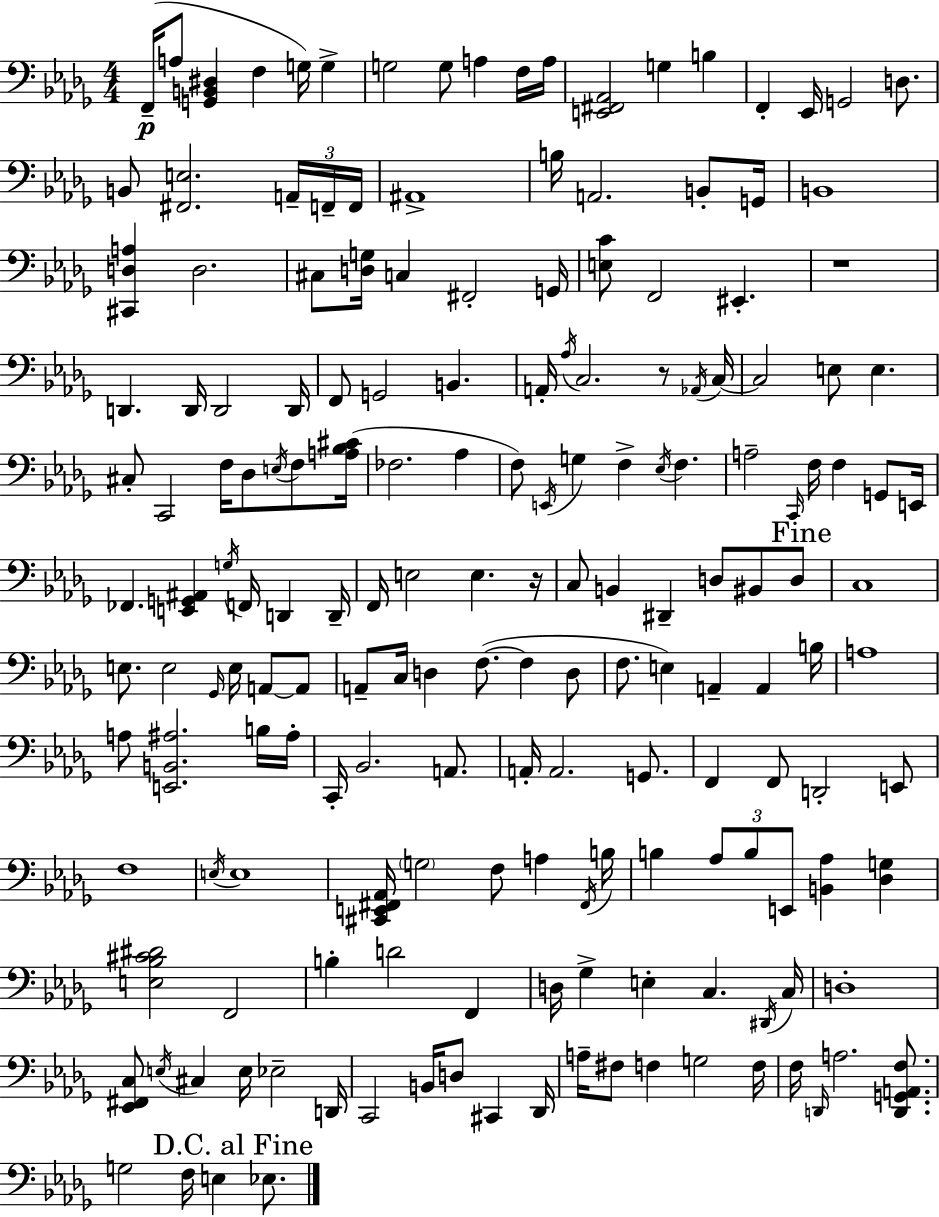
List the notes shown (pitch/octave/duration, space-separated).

F2/s A3/e [G2,B2,D#3]/q F3/q G3/s G3/q G3/h G3/e A3/q F3/s A3/s [E2,F#2,Ab2]/h G3/q B3/q F2/q Eb2/s G2/h D3/e. B2/e [F#2,E3]/h. 3(A2/s F2/s F2/s) A#2/w B3/s A2/h. B2/e G2/s B2/w [C#2,D3,A3]/q D3/h. C#3/e [D3,G3]/s C3/q F#2/h G2/s [E3,C4]/e F2/h E#2/q. R/w D2/q. D2/s D2/h D2/s F2/e G2/h B2/q. A2/s {Ab3/s} C3/h. R/e {Ab2/s} C3/s C3/h E3/e E3/q. C#3/e C2/h F3/s Db3/e {E3/s} F3/e [A3,Bb3,C#4]/s Fb3/h. Ab3/q F3/e {E2/s} G3/q F3/q {Eb3/s} F3/q. A3/h {C2/s} F3/s F3/q G2/e E2/s Fb2/q. [E2,G2,A#2]/q {G3/s} F2/s D2/q D2/s F2/s E3/h E3/q. R/s C3/e B2/q D#2/q D3/e B#2/e D3/e C3/w E3/e. E3/h {Gb2/s} E3/s A2/e A2/e A2/e C3/s D3/q F3/e. F3/q D3/e F3/e. E3/q A2/q A2/q B3/s A3/w A3/e [E2,B2,A#3]/h. B3/s A#3/s C2/s Bb2/h. A2/e. A2/s A2/h. G2/e. F2/q F2/e D2/h E2/e F3/w {E3/s} E3/w [C#2,E2,F#2,Ab2]/s G3/h F3/e A3/q {F#2/s} B3/s B3/q 3(Ab3/e B3/e E2/e) [B2,Ab3]/q [Db3,G3]/q [E3,Bb3,C#4,D#4]/h F2/h B3/q D4/h F2/q D3/s Gb3/q E3/q C3/q. {D#2/s} C3/s D3/w [Eb2,F#2,C3]/e {E3/s} C#3/q E3/s Eb3/h D2/s C2/h B2/s D3/e C#2/q Db2/s A3/s F#3/e F3/q G3/h F3/s F3/s {D2/s} A3/h. [D2,G2,A2,F3]/e. G3/h F3/s E3/q Eb3/e.